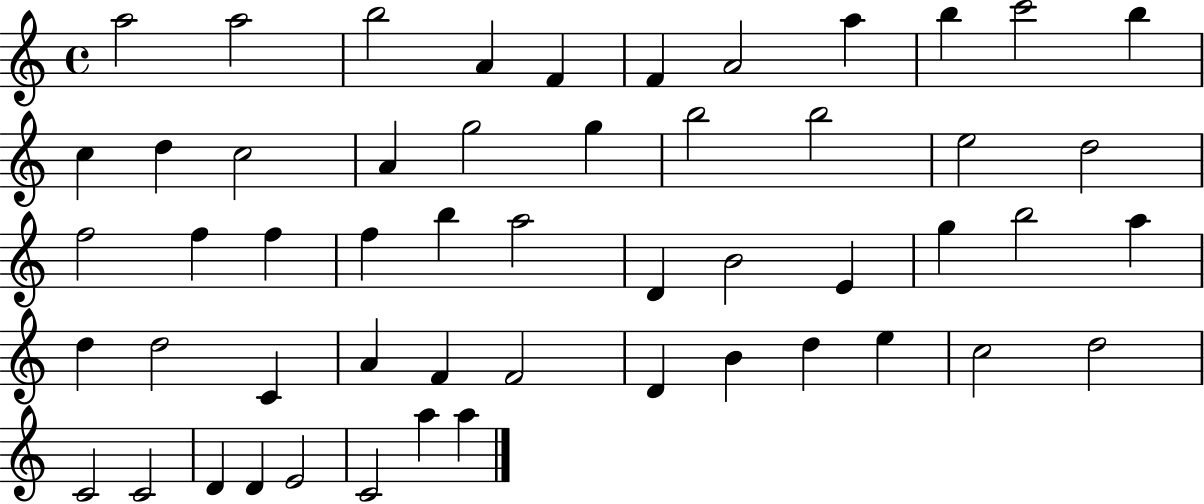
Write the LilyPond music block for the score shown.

{
  \clef treble
  \time 4/4
  \defaultTimeSignature
  \key c \major
  a''2 a''2 | b''2 a'4 f'4 | f'4 a'2 a''4 | b''4 c'''2 b''4 | \break c''4 d''4 c''2 | a'4 g''2 g''4 | b''2 b''2 | e''2 d''2 | \break f''2 f''4 f''4 | f''4 b''4 a''2 | d'4 b'2 e'4 | g''4 b''2 a''4 | \break d''4 d''2 c'4 | a'4 f'4 f'2 | d'4 b'4 d''4 e''4 | c''2 d''2 | \break c'2 c'2 | d'4 d'4 e'2 | c'2 a''4 a''4 | \bar "|."
}